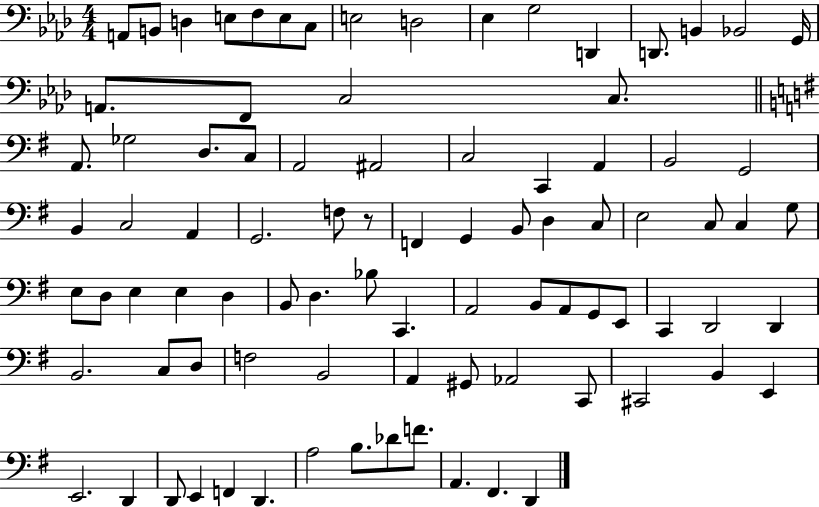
{
  \clef bass
  \numericTimeSignature
  \time 4/4
  \key aes \major
  a,8 b,8 d4 e8 f8 e8 c8 | e2 d2 | ees4 g2 d,4 | d,8. b,4 bes,2 g,16 | \break a,8. f,8 c2 c8. | \bar "||" \break \key g \major a,8. ges2 d8. c8 | a,2 ais,2 | c2 c,4 a,4 | b,2 g,2 | \break b,4 c2 a,4 | g,2. f8 r8 | f,4 g,4 b,8 d4 c8 | e2 c8 c4 g8 | \break e8 d8 e4 e4 d4 | b,8 d4. bes8 c,4. | a,2 b,8 a,8 g,8 e,8 | c,4 d,2 d,4 | \break b,2. c8 d8 | f2 b,2 | a,4 gis,8 aes,2 c,8 | cis,2 b,4 e,4 | \break e,2. d,4 | d,8 e,4 f,4 d,4. | a2 b8. des'8 f'8. | a,4. fis,4. d,4 | \break \bar "|."
}